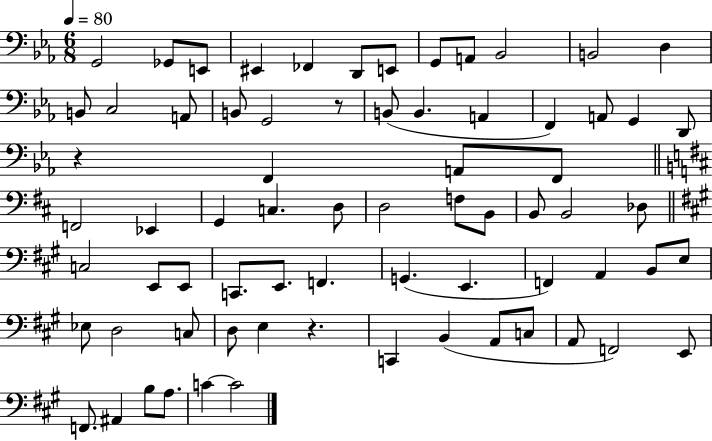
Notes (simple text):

G2/h Gb2/e E2/e E#2/q Fb2/q D2/e E2/e G2/e A2/e Bb2/h B2/h D3/q B2/e C3/h A2/e B2/e G2/h R/e B2/e B2/q. A2/q F2/q A2/e G2/q D2/e R/q F2/q A2/e F2/e F2/h Eb2/q G2/q C3/q. D3/e D3/h F3/e B2/e B2/e B2/h Db3/e C3/h E2/e E2/e C2/e. E2/e. F2/q. G2/q. E2/q. F2/q A2/q B2/e E3/e Eb3/e D3/h C3/e D3/e E3/q R/q. C2/q B2/q A2/e C3/e A2/e F2/h E2/e F2/e. A#2/q B3/e A3/e. C4/q C4/h